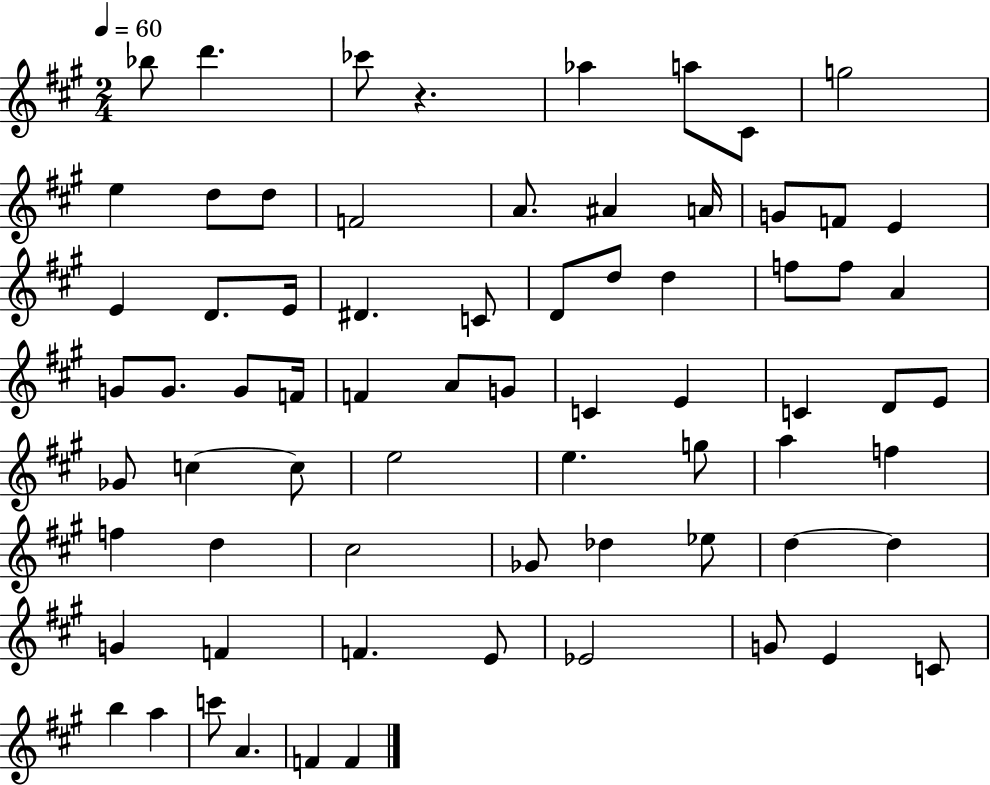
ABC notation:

X:1
T:
M:2/4
L:1/8
Q:1/4=60
K:A
_b d'3 | _c' z3 | _a2 =a C | =g4 |
e2 d d | =F4 | A3/2 ^A2 =A/2 | =G =F E2 |
E2 D3/2 E/2 | ^D3 =C | D d d2 | =f =f A2 |
=G =G3/2 =G =F/2 | =F2 A =G | =C2 E2 | =C2 D E |
_G =c2- =c | e4 | e3 =g | a2 =f2 |
=f2 d2 | c4 | _G _d2 _e | d2- d2 |
=G2 =F2 | =F3 E | _E4 | =G E2 =C |
b2 a2 | =c' A3 | =F2 =F2 |]